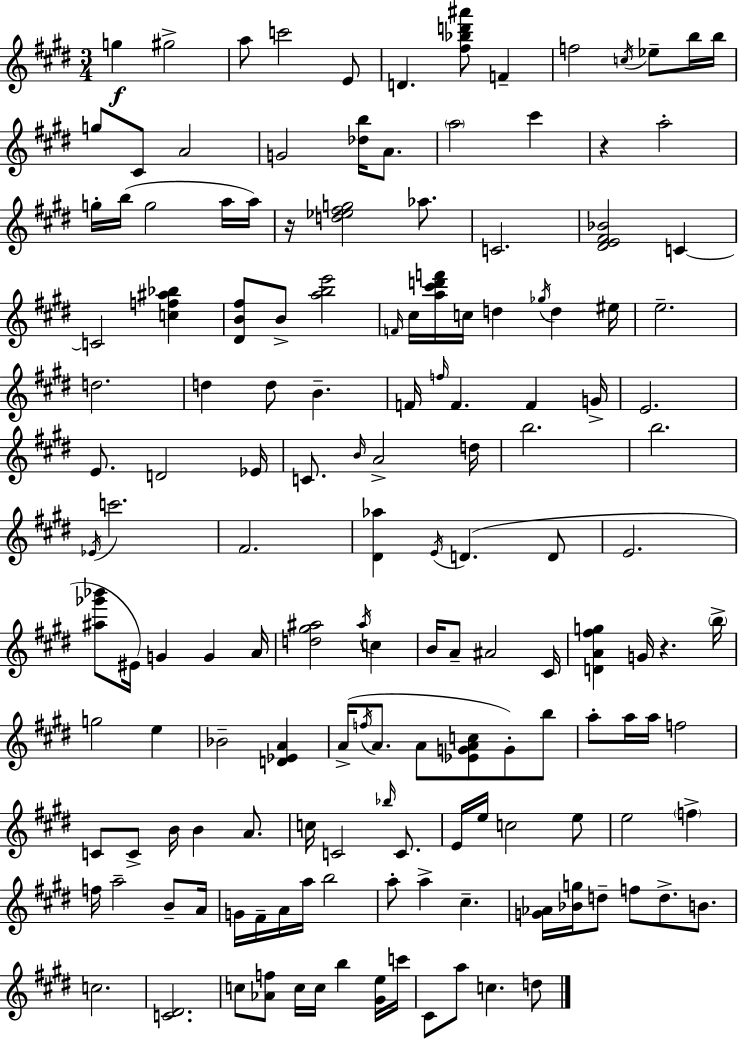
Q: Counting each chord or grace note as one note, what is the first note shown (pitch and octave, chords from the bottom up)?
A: G5